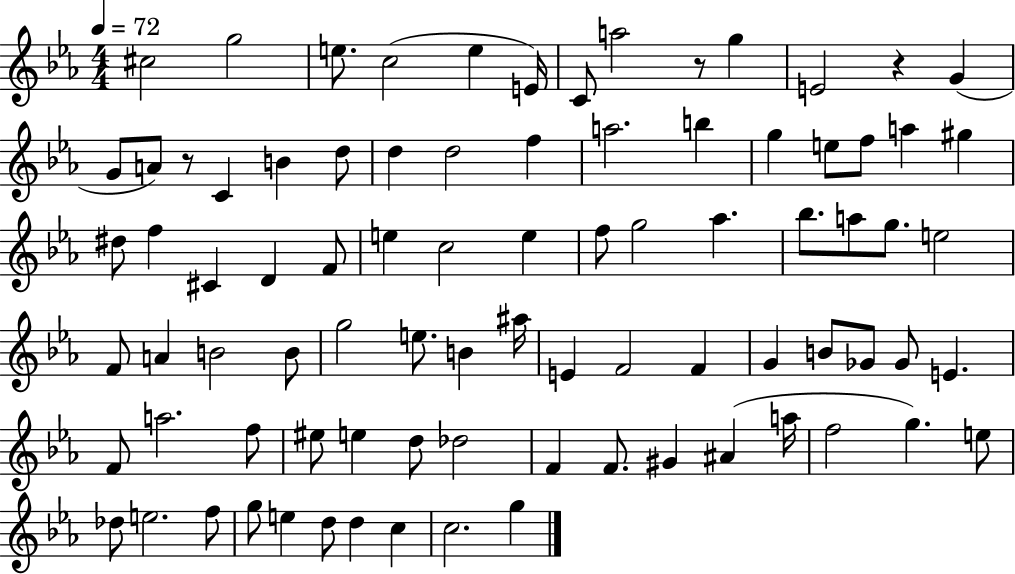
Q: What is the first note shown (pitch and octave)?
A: C#5